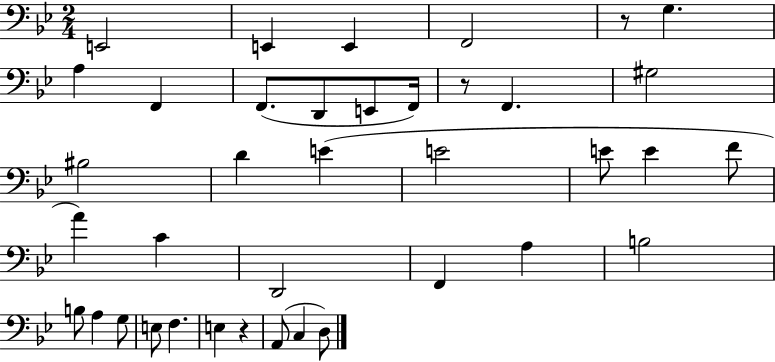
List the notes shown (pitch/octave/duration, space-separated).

E2/h E2/q E2/q F2/h R/e G3/q. A3/q F2/q F2/e. D2/e E2/e F2/s R/e F2/q. G#3/h B#3/h D4/q E4/q E4/h E4/e E4/q F4/e A4/q C4/q D2/h F2/q A3/q B3/h B3/e A3/q G3/e E3/e F3/q. E3/q R/q A2/e C3/q D3/e